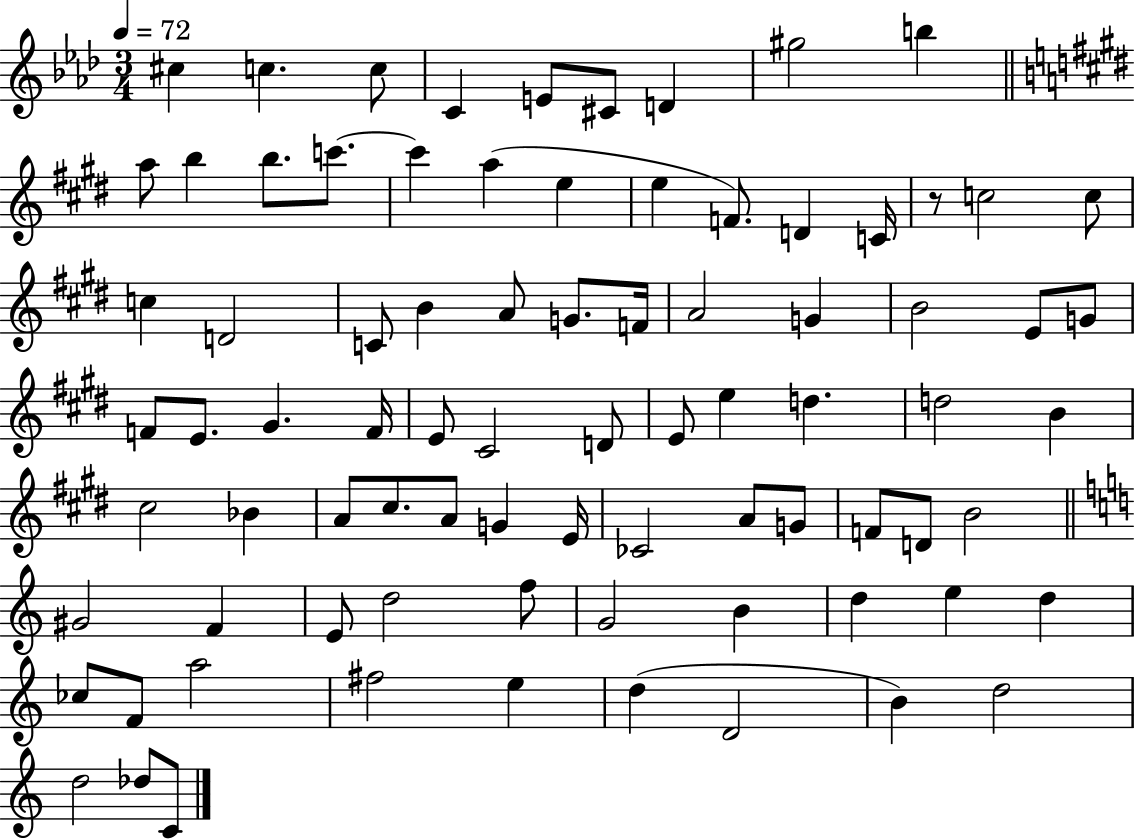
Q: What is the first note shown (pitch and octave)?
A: C#5